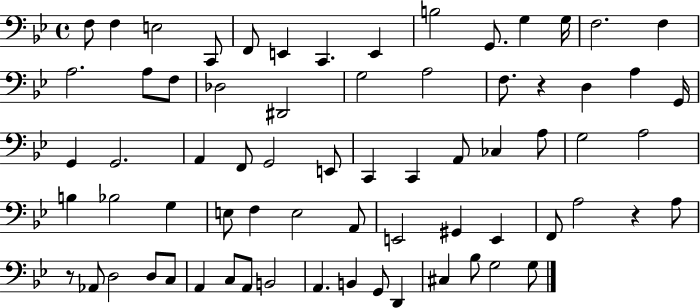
X:1
T:
M:C
L:1/8
K:Bb clef=bass
F, F,2 =E,4 C,, | F,, =E,,2 C,,3 =E,,2 | =B,4 G,,3/2 G,2 G,/2 | F,6 F,2 |
A,6 A, F, | _D,4 ^D,,4 | G,4 A,4 | F,3/2 z2 D,2 A,2 G,,/2 |
G,,2 G,,6 | A,,2 F,, G,,4 =E,, | C,,2 C,,2 A,, _C,2 A, | G,4 A,4 |
=B,2 _B,4 G,2 | =E, F,2 =E,4 A,, | =E,,4 ^G,,2 =E,,2 | F,, A,4 z2 A, |
z _A,, D,4 D, C, | A,,2 C, A,, =B,,4 | A,,3 =B,,2 G,, D,,2 | ^C,2 B, G,4 G, |]